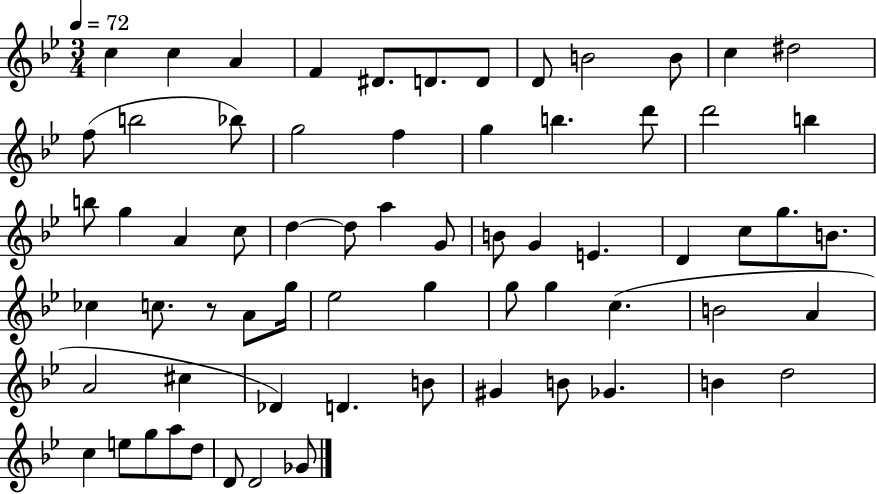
C5/q C5/q A4/q F4/q D#4/e. D4/e. D4/e D4/e B4/h B4/e C5/q D#5/h F5/e B5/h Bb5/e G5/h F5/q G5/q B5/q. D6/e D6/h B5/q B5/e G5/q A4/q C5/e D5/q D5/e A5/q G4/e B4/e G4/q E4/q. D4/q C5/e G5/e. B4/e. Cb5/q C5/e. R/e A4/e G5/s Eb5/h G5/q G5/e G5/q C5/q. B4/h A4/q A4/h C#5/q Db4/q D4/q. B4/e G#4/q B4/e Gb4/q. B4/q D5/h C5/q E5/e G5/e A5/e D5/e D4/e D4/h Gb4/e